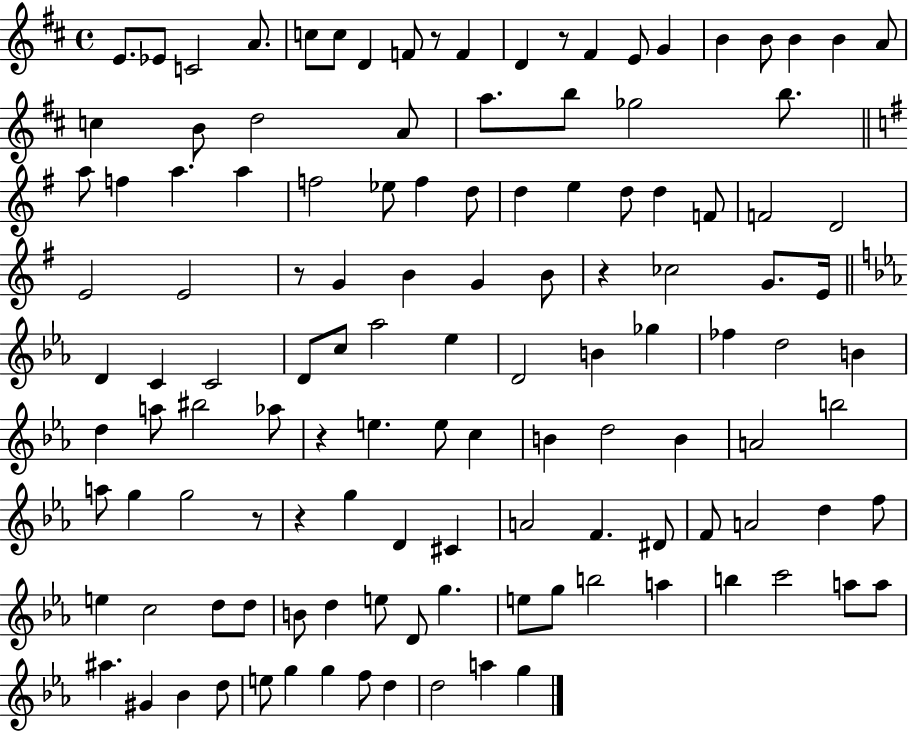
{
  \clef treble
  \time 4/4
  \defaultTimeSignature
  \key d \major
  e'8. ees'8 c'2 a'8. | c''8 c''8 d'4 f'8 r8 f'4 | d'4 r8 fis'4 e'8 g'4 | b'4 b'8 b'4 b'4 a'8 | \break c''4 b'8 d''2 a'8 | a''8. b''8 ges''2 b''8. | \bar "||" \break \key g \major a''8 f''4 a''4. a''4 | f''2 ees''8 f''4 d''8 | d''4 e''4 d''8 d''4 f'8 | f'2 d'2 | \break e'2 e'2 | r8 g'4 b'4 g'4 b'8 | r4 ces''2 g'8. e'16 | \bar "||" \break \key ees \major d'4 c'4 c'2 | d'8 c''8 aes''2 ees''4 | d'2 b'4 ges''4 | fes''4 d''2 b'4 | \break d''4 a''8 bis''2 aes''8 | r4 e''4. e''8 c''4 | b'4 d''2 b'4 | a'2 b''2 | \break a''8 g''4 g''2 r8 | r4 g''4 d'4 cis'4 | a'2 f'4. dis'8 | f'8 a'2 d''4 f''8 | \break e''4 c''2 d''8 d''8 | b'8 d''4 e''8 d'8 g''4. | e''8 g''8 b''2 a''4 | b''4 c'''2 a''8 a''8 | \break ais''4. gis'4 bes'4 d''8 | e''8 g''4 g''4 f''8 d''4 | d''2 a''4 g''4 | \bar "|."
}